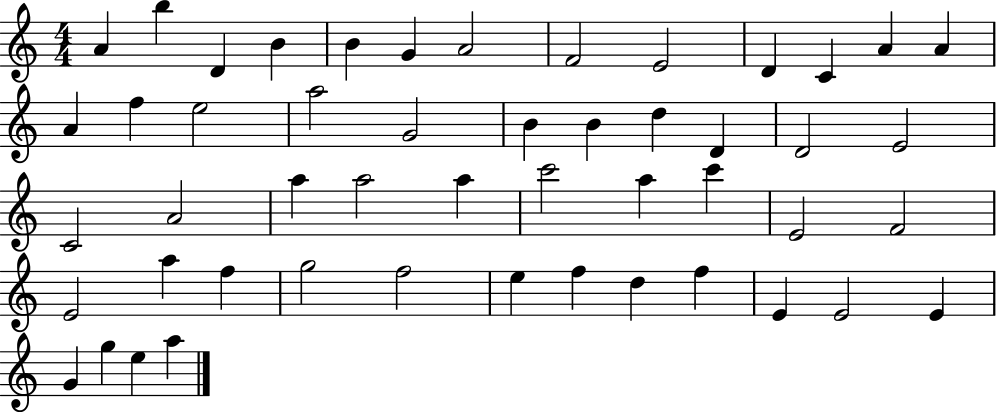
{
  \clef treble
  \numericTimeSignature
  \time 4/4
  \key c \major
  a'4 b''4 d'4 b'4 | b'4 g'4 a'2 | f'2 e'2 | d'4 c'4 a'4 a'4 | \break a'4 f''4 e''2 | a''2 g'2 | b'4 b'4 d''4 d'4 | d'2 e'2 | \break c'2 a'2 | a''4 a''2 a''4 | c'''2 a''4 c'''4 | e'2 f'2 | \break e'2 a''4 f''4 | g''2 f''2 | e''4 f''4 d''4 f''4 | e'4 e'2 e'4 | \break g'4 g''4 e''4 a''4 | \bar "|."
}